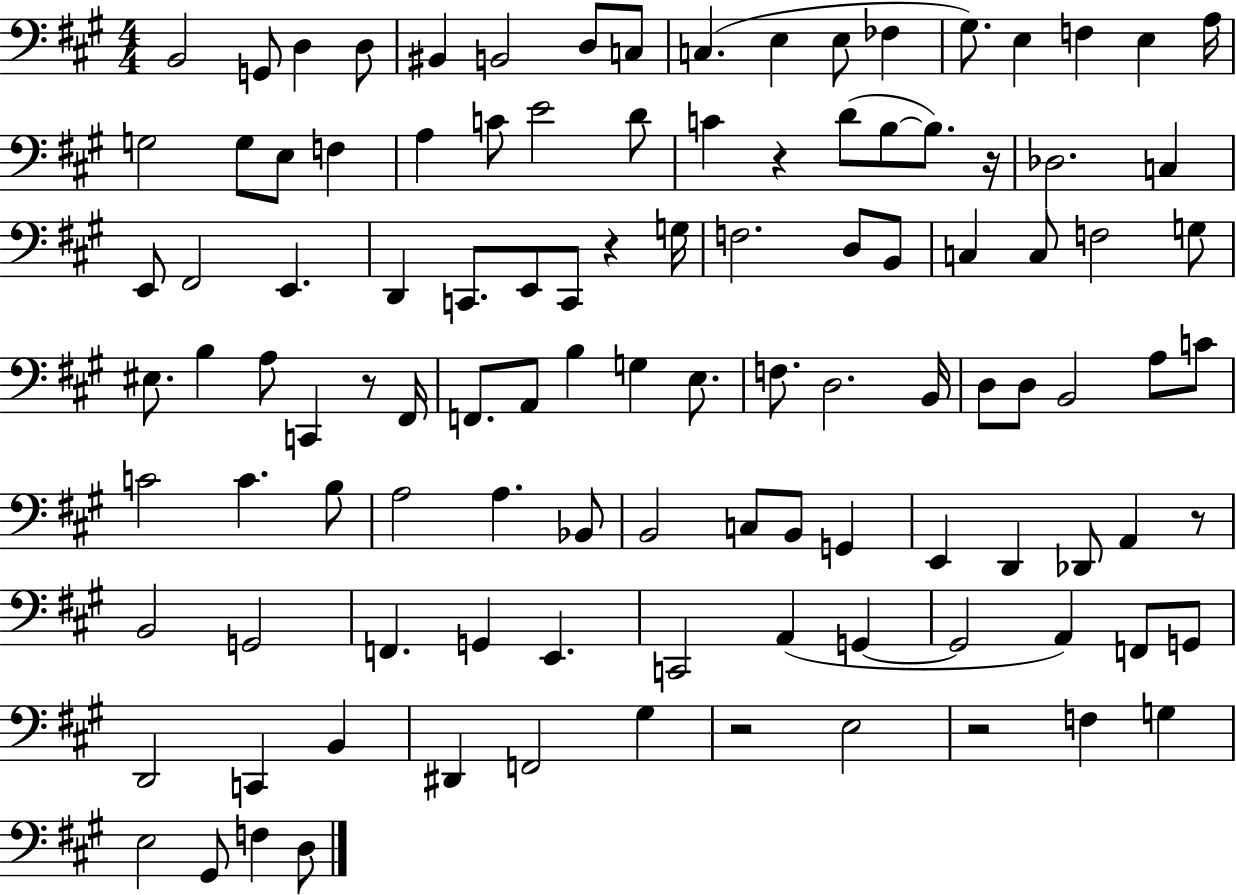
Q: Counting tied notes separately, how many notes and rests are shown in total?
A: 110